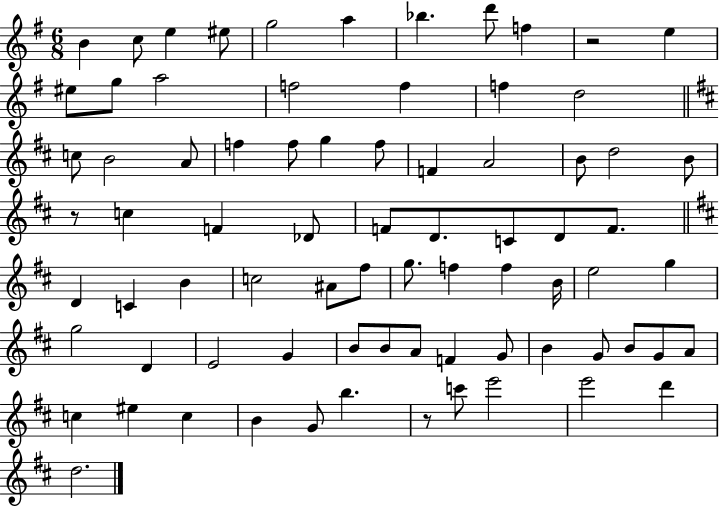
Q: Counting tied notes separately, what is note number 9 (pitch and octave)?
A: F5